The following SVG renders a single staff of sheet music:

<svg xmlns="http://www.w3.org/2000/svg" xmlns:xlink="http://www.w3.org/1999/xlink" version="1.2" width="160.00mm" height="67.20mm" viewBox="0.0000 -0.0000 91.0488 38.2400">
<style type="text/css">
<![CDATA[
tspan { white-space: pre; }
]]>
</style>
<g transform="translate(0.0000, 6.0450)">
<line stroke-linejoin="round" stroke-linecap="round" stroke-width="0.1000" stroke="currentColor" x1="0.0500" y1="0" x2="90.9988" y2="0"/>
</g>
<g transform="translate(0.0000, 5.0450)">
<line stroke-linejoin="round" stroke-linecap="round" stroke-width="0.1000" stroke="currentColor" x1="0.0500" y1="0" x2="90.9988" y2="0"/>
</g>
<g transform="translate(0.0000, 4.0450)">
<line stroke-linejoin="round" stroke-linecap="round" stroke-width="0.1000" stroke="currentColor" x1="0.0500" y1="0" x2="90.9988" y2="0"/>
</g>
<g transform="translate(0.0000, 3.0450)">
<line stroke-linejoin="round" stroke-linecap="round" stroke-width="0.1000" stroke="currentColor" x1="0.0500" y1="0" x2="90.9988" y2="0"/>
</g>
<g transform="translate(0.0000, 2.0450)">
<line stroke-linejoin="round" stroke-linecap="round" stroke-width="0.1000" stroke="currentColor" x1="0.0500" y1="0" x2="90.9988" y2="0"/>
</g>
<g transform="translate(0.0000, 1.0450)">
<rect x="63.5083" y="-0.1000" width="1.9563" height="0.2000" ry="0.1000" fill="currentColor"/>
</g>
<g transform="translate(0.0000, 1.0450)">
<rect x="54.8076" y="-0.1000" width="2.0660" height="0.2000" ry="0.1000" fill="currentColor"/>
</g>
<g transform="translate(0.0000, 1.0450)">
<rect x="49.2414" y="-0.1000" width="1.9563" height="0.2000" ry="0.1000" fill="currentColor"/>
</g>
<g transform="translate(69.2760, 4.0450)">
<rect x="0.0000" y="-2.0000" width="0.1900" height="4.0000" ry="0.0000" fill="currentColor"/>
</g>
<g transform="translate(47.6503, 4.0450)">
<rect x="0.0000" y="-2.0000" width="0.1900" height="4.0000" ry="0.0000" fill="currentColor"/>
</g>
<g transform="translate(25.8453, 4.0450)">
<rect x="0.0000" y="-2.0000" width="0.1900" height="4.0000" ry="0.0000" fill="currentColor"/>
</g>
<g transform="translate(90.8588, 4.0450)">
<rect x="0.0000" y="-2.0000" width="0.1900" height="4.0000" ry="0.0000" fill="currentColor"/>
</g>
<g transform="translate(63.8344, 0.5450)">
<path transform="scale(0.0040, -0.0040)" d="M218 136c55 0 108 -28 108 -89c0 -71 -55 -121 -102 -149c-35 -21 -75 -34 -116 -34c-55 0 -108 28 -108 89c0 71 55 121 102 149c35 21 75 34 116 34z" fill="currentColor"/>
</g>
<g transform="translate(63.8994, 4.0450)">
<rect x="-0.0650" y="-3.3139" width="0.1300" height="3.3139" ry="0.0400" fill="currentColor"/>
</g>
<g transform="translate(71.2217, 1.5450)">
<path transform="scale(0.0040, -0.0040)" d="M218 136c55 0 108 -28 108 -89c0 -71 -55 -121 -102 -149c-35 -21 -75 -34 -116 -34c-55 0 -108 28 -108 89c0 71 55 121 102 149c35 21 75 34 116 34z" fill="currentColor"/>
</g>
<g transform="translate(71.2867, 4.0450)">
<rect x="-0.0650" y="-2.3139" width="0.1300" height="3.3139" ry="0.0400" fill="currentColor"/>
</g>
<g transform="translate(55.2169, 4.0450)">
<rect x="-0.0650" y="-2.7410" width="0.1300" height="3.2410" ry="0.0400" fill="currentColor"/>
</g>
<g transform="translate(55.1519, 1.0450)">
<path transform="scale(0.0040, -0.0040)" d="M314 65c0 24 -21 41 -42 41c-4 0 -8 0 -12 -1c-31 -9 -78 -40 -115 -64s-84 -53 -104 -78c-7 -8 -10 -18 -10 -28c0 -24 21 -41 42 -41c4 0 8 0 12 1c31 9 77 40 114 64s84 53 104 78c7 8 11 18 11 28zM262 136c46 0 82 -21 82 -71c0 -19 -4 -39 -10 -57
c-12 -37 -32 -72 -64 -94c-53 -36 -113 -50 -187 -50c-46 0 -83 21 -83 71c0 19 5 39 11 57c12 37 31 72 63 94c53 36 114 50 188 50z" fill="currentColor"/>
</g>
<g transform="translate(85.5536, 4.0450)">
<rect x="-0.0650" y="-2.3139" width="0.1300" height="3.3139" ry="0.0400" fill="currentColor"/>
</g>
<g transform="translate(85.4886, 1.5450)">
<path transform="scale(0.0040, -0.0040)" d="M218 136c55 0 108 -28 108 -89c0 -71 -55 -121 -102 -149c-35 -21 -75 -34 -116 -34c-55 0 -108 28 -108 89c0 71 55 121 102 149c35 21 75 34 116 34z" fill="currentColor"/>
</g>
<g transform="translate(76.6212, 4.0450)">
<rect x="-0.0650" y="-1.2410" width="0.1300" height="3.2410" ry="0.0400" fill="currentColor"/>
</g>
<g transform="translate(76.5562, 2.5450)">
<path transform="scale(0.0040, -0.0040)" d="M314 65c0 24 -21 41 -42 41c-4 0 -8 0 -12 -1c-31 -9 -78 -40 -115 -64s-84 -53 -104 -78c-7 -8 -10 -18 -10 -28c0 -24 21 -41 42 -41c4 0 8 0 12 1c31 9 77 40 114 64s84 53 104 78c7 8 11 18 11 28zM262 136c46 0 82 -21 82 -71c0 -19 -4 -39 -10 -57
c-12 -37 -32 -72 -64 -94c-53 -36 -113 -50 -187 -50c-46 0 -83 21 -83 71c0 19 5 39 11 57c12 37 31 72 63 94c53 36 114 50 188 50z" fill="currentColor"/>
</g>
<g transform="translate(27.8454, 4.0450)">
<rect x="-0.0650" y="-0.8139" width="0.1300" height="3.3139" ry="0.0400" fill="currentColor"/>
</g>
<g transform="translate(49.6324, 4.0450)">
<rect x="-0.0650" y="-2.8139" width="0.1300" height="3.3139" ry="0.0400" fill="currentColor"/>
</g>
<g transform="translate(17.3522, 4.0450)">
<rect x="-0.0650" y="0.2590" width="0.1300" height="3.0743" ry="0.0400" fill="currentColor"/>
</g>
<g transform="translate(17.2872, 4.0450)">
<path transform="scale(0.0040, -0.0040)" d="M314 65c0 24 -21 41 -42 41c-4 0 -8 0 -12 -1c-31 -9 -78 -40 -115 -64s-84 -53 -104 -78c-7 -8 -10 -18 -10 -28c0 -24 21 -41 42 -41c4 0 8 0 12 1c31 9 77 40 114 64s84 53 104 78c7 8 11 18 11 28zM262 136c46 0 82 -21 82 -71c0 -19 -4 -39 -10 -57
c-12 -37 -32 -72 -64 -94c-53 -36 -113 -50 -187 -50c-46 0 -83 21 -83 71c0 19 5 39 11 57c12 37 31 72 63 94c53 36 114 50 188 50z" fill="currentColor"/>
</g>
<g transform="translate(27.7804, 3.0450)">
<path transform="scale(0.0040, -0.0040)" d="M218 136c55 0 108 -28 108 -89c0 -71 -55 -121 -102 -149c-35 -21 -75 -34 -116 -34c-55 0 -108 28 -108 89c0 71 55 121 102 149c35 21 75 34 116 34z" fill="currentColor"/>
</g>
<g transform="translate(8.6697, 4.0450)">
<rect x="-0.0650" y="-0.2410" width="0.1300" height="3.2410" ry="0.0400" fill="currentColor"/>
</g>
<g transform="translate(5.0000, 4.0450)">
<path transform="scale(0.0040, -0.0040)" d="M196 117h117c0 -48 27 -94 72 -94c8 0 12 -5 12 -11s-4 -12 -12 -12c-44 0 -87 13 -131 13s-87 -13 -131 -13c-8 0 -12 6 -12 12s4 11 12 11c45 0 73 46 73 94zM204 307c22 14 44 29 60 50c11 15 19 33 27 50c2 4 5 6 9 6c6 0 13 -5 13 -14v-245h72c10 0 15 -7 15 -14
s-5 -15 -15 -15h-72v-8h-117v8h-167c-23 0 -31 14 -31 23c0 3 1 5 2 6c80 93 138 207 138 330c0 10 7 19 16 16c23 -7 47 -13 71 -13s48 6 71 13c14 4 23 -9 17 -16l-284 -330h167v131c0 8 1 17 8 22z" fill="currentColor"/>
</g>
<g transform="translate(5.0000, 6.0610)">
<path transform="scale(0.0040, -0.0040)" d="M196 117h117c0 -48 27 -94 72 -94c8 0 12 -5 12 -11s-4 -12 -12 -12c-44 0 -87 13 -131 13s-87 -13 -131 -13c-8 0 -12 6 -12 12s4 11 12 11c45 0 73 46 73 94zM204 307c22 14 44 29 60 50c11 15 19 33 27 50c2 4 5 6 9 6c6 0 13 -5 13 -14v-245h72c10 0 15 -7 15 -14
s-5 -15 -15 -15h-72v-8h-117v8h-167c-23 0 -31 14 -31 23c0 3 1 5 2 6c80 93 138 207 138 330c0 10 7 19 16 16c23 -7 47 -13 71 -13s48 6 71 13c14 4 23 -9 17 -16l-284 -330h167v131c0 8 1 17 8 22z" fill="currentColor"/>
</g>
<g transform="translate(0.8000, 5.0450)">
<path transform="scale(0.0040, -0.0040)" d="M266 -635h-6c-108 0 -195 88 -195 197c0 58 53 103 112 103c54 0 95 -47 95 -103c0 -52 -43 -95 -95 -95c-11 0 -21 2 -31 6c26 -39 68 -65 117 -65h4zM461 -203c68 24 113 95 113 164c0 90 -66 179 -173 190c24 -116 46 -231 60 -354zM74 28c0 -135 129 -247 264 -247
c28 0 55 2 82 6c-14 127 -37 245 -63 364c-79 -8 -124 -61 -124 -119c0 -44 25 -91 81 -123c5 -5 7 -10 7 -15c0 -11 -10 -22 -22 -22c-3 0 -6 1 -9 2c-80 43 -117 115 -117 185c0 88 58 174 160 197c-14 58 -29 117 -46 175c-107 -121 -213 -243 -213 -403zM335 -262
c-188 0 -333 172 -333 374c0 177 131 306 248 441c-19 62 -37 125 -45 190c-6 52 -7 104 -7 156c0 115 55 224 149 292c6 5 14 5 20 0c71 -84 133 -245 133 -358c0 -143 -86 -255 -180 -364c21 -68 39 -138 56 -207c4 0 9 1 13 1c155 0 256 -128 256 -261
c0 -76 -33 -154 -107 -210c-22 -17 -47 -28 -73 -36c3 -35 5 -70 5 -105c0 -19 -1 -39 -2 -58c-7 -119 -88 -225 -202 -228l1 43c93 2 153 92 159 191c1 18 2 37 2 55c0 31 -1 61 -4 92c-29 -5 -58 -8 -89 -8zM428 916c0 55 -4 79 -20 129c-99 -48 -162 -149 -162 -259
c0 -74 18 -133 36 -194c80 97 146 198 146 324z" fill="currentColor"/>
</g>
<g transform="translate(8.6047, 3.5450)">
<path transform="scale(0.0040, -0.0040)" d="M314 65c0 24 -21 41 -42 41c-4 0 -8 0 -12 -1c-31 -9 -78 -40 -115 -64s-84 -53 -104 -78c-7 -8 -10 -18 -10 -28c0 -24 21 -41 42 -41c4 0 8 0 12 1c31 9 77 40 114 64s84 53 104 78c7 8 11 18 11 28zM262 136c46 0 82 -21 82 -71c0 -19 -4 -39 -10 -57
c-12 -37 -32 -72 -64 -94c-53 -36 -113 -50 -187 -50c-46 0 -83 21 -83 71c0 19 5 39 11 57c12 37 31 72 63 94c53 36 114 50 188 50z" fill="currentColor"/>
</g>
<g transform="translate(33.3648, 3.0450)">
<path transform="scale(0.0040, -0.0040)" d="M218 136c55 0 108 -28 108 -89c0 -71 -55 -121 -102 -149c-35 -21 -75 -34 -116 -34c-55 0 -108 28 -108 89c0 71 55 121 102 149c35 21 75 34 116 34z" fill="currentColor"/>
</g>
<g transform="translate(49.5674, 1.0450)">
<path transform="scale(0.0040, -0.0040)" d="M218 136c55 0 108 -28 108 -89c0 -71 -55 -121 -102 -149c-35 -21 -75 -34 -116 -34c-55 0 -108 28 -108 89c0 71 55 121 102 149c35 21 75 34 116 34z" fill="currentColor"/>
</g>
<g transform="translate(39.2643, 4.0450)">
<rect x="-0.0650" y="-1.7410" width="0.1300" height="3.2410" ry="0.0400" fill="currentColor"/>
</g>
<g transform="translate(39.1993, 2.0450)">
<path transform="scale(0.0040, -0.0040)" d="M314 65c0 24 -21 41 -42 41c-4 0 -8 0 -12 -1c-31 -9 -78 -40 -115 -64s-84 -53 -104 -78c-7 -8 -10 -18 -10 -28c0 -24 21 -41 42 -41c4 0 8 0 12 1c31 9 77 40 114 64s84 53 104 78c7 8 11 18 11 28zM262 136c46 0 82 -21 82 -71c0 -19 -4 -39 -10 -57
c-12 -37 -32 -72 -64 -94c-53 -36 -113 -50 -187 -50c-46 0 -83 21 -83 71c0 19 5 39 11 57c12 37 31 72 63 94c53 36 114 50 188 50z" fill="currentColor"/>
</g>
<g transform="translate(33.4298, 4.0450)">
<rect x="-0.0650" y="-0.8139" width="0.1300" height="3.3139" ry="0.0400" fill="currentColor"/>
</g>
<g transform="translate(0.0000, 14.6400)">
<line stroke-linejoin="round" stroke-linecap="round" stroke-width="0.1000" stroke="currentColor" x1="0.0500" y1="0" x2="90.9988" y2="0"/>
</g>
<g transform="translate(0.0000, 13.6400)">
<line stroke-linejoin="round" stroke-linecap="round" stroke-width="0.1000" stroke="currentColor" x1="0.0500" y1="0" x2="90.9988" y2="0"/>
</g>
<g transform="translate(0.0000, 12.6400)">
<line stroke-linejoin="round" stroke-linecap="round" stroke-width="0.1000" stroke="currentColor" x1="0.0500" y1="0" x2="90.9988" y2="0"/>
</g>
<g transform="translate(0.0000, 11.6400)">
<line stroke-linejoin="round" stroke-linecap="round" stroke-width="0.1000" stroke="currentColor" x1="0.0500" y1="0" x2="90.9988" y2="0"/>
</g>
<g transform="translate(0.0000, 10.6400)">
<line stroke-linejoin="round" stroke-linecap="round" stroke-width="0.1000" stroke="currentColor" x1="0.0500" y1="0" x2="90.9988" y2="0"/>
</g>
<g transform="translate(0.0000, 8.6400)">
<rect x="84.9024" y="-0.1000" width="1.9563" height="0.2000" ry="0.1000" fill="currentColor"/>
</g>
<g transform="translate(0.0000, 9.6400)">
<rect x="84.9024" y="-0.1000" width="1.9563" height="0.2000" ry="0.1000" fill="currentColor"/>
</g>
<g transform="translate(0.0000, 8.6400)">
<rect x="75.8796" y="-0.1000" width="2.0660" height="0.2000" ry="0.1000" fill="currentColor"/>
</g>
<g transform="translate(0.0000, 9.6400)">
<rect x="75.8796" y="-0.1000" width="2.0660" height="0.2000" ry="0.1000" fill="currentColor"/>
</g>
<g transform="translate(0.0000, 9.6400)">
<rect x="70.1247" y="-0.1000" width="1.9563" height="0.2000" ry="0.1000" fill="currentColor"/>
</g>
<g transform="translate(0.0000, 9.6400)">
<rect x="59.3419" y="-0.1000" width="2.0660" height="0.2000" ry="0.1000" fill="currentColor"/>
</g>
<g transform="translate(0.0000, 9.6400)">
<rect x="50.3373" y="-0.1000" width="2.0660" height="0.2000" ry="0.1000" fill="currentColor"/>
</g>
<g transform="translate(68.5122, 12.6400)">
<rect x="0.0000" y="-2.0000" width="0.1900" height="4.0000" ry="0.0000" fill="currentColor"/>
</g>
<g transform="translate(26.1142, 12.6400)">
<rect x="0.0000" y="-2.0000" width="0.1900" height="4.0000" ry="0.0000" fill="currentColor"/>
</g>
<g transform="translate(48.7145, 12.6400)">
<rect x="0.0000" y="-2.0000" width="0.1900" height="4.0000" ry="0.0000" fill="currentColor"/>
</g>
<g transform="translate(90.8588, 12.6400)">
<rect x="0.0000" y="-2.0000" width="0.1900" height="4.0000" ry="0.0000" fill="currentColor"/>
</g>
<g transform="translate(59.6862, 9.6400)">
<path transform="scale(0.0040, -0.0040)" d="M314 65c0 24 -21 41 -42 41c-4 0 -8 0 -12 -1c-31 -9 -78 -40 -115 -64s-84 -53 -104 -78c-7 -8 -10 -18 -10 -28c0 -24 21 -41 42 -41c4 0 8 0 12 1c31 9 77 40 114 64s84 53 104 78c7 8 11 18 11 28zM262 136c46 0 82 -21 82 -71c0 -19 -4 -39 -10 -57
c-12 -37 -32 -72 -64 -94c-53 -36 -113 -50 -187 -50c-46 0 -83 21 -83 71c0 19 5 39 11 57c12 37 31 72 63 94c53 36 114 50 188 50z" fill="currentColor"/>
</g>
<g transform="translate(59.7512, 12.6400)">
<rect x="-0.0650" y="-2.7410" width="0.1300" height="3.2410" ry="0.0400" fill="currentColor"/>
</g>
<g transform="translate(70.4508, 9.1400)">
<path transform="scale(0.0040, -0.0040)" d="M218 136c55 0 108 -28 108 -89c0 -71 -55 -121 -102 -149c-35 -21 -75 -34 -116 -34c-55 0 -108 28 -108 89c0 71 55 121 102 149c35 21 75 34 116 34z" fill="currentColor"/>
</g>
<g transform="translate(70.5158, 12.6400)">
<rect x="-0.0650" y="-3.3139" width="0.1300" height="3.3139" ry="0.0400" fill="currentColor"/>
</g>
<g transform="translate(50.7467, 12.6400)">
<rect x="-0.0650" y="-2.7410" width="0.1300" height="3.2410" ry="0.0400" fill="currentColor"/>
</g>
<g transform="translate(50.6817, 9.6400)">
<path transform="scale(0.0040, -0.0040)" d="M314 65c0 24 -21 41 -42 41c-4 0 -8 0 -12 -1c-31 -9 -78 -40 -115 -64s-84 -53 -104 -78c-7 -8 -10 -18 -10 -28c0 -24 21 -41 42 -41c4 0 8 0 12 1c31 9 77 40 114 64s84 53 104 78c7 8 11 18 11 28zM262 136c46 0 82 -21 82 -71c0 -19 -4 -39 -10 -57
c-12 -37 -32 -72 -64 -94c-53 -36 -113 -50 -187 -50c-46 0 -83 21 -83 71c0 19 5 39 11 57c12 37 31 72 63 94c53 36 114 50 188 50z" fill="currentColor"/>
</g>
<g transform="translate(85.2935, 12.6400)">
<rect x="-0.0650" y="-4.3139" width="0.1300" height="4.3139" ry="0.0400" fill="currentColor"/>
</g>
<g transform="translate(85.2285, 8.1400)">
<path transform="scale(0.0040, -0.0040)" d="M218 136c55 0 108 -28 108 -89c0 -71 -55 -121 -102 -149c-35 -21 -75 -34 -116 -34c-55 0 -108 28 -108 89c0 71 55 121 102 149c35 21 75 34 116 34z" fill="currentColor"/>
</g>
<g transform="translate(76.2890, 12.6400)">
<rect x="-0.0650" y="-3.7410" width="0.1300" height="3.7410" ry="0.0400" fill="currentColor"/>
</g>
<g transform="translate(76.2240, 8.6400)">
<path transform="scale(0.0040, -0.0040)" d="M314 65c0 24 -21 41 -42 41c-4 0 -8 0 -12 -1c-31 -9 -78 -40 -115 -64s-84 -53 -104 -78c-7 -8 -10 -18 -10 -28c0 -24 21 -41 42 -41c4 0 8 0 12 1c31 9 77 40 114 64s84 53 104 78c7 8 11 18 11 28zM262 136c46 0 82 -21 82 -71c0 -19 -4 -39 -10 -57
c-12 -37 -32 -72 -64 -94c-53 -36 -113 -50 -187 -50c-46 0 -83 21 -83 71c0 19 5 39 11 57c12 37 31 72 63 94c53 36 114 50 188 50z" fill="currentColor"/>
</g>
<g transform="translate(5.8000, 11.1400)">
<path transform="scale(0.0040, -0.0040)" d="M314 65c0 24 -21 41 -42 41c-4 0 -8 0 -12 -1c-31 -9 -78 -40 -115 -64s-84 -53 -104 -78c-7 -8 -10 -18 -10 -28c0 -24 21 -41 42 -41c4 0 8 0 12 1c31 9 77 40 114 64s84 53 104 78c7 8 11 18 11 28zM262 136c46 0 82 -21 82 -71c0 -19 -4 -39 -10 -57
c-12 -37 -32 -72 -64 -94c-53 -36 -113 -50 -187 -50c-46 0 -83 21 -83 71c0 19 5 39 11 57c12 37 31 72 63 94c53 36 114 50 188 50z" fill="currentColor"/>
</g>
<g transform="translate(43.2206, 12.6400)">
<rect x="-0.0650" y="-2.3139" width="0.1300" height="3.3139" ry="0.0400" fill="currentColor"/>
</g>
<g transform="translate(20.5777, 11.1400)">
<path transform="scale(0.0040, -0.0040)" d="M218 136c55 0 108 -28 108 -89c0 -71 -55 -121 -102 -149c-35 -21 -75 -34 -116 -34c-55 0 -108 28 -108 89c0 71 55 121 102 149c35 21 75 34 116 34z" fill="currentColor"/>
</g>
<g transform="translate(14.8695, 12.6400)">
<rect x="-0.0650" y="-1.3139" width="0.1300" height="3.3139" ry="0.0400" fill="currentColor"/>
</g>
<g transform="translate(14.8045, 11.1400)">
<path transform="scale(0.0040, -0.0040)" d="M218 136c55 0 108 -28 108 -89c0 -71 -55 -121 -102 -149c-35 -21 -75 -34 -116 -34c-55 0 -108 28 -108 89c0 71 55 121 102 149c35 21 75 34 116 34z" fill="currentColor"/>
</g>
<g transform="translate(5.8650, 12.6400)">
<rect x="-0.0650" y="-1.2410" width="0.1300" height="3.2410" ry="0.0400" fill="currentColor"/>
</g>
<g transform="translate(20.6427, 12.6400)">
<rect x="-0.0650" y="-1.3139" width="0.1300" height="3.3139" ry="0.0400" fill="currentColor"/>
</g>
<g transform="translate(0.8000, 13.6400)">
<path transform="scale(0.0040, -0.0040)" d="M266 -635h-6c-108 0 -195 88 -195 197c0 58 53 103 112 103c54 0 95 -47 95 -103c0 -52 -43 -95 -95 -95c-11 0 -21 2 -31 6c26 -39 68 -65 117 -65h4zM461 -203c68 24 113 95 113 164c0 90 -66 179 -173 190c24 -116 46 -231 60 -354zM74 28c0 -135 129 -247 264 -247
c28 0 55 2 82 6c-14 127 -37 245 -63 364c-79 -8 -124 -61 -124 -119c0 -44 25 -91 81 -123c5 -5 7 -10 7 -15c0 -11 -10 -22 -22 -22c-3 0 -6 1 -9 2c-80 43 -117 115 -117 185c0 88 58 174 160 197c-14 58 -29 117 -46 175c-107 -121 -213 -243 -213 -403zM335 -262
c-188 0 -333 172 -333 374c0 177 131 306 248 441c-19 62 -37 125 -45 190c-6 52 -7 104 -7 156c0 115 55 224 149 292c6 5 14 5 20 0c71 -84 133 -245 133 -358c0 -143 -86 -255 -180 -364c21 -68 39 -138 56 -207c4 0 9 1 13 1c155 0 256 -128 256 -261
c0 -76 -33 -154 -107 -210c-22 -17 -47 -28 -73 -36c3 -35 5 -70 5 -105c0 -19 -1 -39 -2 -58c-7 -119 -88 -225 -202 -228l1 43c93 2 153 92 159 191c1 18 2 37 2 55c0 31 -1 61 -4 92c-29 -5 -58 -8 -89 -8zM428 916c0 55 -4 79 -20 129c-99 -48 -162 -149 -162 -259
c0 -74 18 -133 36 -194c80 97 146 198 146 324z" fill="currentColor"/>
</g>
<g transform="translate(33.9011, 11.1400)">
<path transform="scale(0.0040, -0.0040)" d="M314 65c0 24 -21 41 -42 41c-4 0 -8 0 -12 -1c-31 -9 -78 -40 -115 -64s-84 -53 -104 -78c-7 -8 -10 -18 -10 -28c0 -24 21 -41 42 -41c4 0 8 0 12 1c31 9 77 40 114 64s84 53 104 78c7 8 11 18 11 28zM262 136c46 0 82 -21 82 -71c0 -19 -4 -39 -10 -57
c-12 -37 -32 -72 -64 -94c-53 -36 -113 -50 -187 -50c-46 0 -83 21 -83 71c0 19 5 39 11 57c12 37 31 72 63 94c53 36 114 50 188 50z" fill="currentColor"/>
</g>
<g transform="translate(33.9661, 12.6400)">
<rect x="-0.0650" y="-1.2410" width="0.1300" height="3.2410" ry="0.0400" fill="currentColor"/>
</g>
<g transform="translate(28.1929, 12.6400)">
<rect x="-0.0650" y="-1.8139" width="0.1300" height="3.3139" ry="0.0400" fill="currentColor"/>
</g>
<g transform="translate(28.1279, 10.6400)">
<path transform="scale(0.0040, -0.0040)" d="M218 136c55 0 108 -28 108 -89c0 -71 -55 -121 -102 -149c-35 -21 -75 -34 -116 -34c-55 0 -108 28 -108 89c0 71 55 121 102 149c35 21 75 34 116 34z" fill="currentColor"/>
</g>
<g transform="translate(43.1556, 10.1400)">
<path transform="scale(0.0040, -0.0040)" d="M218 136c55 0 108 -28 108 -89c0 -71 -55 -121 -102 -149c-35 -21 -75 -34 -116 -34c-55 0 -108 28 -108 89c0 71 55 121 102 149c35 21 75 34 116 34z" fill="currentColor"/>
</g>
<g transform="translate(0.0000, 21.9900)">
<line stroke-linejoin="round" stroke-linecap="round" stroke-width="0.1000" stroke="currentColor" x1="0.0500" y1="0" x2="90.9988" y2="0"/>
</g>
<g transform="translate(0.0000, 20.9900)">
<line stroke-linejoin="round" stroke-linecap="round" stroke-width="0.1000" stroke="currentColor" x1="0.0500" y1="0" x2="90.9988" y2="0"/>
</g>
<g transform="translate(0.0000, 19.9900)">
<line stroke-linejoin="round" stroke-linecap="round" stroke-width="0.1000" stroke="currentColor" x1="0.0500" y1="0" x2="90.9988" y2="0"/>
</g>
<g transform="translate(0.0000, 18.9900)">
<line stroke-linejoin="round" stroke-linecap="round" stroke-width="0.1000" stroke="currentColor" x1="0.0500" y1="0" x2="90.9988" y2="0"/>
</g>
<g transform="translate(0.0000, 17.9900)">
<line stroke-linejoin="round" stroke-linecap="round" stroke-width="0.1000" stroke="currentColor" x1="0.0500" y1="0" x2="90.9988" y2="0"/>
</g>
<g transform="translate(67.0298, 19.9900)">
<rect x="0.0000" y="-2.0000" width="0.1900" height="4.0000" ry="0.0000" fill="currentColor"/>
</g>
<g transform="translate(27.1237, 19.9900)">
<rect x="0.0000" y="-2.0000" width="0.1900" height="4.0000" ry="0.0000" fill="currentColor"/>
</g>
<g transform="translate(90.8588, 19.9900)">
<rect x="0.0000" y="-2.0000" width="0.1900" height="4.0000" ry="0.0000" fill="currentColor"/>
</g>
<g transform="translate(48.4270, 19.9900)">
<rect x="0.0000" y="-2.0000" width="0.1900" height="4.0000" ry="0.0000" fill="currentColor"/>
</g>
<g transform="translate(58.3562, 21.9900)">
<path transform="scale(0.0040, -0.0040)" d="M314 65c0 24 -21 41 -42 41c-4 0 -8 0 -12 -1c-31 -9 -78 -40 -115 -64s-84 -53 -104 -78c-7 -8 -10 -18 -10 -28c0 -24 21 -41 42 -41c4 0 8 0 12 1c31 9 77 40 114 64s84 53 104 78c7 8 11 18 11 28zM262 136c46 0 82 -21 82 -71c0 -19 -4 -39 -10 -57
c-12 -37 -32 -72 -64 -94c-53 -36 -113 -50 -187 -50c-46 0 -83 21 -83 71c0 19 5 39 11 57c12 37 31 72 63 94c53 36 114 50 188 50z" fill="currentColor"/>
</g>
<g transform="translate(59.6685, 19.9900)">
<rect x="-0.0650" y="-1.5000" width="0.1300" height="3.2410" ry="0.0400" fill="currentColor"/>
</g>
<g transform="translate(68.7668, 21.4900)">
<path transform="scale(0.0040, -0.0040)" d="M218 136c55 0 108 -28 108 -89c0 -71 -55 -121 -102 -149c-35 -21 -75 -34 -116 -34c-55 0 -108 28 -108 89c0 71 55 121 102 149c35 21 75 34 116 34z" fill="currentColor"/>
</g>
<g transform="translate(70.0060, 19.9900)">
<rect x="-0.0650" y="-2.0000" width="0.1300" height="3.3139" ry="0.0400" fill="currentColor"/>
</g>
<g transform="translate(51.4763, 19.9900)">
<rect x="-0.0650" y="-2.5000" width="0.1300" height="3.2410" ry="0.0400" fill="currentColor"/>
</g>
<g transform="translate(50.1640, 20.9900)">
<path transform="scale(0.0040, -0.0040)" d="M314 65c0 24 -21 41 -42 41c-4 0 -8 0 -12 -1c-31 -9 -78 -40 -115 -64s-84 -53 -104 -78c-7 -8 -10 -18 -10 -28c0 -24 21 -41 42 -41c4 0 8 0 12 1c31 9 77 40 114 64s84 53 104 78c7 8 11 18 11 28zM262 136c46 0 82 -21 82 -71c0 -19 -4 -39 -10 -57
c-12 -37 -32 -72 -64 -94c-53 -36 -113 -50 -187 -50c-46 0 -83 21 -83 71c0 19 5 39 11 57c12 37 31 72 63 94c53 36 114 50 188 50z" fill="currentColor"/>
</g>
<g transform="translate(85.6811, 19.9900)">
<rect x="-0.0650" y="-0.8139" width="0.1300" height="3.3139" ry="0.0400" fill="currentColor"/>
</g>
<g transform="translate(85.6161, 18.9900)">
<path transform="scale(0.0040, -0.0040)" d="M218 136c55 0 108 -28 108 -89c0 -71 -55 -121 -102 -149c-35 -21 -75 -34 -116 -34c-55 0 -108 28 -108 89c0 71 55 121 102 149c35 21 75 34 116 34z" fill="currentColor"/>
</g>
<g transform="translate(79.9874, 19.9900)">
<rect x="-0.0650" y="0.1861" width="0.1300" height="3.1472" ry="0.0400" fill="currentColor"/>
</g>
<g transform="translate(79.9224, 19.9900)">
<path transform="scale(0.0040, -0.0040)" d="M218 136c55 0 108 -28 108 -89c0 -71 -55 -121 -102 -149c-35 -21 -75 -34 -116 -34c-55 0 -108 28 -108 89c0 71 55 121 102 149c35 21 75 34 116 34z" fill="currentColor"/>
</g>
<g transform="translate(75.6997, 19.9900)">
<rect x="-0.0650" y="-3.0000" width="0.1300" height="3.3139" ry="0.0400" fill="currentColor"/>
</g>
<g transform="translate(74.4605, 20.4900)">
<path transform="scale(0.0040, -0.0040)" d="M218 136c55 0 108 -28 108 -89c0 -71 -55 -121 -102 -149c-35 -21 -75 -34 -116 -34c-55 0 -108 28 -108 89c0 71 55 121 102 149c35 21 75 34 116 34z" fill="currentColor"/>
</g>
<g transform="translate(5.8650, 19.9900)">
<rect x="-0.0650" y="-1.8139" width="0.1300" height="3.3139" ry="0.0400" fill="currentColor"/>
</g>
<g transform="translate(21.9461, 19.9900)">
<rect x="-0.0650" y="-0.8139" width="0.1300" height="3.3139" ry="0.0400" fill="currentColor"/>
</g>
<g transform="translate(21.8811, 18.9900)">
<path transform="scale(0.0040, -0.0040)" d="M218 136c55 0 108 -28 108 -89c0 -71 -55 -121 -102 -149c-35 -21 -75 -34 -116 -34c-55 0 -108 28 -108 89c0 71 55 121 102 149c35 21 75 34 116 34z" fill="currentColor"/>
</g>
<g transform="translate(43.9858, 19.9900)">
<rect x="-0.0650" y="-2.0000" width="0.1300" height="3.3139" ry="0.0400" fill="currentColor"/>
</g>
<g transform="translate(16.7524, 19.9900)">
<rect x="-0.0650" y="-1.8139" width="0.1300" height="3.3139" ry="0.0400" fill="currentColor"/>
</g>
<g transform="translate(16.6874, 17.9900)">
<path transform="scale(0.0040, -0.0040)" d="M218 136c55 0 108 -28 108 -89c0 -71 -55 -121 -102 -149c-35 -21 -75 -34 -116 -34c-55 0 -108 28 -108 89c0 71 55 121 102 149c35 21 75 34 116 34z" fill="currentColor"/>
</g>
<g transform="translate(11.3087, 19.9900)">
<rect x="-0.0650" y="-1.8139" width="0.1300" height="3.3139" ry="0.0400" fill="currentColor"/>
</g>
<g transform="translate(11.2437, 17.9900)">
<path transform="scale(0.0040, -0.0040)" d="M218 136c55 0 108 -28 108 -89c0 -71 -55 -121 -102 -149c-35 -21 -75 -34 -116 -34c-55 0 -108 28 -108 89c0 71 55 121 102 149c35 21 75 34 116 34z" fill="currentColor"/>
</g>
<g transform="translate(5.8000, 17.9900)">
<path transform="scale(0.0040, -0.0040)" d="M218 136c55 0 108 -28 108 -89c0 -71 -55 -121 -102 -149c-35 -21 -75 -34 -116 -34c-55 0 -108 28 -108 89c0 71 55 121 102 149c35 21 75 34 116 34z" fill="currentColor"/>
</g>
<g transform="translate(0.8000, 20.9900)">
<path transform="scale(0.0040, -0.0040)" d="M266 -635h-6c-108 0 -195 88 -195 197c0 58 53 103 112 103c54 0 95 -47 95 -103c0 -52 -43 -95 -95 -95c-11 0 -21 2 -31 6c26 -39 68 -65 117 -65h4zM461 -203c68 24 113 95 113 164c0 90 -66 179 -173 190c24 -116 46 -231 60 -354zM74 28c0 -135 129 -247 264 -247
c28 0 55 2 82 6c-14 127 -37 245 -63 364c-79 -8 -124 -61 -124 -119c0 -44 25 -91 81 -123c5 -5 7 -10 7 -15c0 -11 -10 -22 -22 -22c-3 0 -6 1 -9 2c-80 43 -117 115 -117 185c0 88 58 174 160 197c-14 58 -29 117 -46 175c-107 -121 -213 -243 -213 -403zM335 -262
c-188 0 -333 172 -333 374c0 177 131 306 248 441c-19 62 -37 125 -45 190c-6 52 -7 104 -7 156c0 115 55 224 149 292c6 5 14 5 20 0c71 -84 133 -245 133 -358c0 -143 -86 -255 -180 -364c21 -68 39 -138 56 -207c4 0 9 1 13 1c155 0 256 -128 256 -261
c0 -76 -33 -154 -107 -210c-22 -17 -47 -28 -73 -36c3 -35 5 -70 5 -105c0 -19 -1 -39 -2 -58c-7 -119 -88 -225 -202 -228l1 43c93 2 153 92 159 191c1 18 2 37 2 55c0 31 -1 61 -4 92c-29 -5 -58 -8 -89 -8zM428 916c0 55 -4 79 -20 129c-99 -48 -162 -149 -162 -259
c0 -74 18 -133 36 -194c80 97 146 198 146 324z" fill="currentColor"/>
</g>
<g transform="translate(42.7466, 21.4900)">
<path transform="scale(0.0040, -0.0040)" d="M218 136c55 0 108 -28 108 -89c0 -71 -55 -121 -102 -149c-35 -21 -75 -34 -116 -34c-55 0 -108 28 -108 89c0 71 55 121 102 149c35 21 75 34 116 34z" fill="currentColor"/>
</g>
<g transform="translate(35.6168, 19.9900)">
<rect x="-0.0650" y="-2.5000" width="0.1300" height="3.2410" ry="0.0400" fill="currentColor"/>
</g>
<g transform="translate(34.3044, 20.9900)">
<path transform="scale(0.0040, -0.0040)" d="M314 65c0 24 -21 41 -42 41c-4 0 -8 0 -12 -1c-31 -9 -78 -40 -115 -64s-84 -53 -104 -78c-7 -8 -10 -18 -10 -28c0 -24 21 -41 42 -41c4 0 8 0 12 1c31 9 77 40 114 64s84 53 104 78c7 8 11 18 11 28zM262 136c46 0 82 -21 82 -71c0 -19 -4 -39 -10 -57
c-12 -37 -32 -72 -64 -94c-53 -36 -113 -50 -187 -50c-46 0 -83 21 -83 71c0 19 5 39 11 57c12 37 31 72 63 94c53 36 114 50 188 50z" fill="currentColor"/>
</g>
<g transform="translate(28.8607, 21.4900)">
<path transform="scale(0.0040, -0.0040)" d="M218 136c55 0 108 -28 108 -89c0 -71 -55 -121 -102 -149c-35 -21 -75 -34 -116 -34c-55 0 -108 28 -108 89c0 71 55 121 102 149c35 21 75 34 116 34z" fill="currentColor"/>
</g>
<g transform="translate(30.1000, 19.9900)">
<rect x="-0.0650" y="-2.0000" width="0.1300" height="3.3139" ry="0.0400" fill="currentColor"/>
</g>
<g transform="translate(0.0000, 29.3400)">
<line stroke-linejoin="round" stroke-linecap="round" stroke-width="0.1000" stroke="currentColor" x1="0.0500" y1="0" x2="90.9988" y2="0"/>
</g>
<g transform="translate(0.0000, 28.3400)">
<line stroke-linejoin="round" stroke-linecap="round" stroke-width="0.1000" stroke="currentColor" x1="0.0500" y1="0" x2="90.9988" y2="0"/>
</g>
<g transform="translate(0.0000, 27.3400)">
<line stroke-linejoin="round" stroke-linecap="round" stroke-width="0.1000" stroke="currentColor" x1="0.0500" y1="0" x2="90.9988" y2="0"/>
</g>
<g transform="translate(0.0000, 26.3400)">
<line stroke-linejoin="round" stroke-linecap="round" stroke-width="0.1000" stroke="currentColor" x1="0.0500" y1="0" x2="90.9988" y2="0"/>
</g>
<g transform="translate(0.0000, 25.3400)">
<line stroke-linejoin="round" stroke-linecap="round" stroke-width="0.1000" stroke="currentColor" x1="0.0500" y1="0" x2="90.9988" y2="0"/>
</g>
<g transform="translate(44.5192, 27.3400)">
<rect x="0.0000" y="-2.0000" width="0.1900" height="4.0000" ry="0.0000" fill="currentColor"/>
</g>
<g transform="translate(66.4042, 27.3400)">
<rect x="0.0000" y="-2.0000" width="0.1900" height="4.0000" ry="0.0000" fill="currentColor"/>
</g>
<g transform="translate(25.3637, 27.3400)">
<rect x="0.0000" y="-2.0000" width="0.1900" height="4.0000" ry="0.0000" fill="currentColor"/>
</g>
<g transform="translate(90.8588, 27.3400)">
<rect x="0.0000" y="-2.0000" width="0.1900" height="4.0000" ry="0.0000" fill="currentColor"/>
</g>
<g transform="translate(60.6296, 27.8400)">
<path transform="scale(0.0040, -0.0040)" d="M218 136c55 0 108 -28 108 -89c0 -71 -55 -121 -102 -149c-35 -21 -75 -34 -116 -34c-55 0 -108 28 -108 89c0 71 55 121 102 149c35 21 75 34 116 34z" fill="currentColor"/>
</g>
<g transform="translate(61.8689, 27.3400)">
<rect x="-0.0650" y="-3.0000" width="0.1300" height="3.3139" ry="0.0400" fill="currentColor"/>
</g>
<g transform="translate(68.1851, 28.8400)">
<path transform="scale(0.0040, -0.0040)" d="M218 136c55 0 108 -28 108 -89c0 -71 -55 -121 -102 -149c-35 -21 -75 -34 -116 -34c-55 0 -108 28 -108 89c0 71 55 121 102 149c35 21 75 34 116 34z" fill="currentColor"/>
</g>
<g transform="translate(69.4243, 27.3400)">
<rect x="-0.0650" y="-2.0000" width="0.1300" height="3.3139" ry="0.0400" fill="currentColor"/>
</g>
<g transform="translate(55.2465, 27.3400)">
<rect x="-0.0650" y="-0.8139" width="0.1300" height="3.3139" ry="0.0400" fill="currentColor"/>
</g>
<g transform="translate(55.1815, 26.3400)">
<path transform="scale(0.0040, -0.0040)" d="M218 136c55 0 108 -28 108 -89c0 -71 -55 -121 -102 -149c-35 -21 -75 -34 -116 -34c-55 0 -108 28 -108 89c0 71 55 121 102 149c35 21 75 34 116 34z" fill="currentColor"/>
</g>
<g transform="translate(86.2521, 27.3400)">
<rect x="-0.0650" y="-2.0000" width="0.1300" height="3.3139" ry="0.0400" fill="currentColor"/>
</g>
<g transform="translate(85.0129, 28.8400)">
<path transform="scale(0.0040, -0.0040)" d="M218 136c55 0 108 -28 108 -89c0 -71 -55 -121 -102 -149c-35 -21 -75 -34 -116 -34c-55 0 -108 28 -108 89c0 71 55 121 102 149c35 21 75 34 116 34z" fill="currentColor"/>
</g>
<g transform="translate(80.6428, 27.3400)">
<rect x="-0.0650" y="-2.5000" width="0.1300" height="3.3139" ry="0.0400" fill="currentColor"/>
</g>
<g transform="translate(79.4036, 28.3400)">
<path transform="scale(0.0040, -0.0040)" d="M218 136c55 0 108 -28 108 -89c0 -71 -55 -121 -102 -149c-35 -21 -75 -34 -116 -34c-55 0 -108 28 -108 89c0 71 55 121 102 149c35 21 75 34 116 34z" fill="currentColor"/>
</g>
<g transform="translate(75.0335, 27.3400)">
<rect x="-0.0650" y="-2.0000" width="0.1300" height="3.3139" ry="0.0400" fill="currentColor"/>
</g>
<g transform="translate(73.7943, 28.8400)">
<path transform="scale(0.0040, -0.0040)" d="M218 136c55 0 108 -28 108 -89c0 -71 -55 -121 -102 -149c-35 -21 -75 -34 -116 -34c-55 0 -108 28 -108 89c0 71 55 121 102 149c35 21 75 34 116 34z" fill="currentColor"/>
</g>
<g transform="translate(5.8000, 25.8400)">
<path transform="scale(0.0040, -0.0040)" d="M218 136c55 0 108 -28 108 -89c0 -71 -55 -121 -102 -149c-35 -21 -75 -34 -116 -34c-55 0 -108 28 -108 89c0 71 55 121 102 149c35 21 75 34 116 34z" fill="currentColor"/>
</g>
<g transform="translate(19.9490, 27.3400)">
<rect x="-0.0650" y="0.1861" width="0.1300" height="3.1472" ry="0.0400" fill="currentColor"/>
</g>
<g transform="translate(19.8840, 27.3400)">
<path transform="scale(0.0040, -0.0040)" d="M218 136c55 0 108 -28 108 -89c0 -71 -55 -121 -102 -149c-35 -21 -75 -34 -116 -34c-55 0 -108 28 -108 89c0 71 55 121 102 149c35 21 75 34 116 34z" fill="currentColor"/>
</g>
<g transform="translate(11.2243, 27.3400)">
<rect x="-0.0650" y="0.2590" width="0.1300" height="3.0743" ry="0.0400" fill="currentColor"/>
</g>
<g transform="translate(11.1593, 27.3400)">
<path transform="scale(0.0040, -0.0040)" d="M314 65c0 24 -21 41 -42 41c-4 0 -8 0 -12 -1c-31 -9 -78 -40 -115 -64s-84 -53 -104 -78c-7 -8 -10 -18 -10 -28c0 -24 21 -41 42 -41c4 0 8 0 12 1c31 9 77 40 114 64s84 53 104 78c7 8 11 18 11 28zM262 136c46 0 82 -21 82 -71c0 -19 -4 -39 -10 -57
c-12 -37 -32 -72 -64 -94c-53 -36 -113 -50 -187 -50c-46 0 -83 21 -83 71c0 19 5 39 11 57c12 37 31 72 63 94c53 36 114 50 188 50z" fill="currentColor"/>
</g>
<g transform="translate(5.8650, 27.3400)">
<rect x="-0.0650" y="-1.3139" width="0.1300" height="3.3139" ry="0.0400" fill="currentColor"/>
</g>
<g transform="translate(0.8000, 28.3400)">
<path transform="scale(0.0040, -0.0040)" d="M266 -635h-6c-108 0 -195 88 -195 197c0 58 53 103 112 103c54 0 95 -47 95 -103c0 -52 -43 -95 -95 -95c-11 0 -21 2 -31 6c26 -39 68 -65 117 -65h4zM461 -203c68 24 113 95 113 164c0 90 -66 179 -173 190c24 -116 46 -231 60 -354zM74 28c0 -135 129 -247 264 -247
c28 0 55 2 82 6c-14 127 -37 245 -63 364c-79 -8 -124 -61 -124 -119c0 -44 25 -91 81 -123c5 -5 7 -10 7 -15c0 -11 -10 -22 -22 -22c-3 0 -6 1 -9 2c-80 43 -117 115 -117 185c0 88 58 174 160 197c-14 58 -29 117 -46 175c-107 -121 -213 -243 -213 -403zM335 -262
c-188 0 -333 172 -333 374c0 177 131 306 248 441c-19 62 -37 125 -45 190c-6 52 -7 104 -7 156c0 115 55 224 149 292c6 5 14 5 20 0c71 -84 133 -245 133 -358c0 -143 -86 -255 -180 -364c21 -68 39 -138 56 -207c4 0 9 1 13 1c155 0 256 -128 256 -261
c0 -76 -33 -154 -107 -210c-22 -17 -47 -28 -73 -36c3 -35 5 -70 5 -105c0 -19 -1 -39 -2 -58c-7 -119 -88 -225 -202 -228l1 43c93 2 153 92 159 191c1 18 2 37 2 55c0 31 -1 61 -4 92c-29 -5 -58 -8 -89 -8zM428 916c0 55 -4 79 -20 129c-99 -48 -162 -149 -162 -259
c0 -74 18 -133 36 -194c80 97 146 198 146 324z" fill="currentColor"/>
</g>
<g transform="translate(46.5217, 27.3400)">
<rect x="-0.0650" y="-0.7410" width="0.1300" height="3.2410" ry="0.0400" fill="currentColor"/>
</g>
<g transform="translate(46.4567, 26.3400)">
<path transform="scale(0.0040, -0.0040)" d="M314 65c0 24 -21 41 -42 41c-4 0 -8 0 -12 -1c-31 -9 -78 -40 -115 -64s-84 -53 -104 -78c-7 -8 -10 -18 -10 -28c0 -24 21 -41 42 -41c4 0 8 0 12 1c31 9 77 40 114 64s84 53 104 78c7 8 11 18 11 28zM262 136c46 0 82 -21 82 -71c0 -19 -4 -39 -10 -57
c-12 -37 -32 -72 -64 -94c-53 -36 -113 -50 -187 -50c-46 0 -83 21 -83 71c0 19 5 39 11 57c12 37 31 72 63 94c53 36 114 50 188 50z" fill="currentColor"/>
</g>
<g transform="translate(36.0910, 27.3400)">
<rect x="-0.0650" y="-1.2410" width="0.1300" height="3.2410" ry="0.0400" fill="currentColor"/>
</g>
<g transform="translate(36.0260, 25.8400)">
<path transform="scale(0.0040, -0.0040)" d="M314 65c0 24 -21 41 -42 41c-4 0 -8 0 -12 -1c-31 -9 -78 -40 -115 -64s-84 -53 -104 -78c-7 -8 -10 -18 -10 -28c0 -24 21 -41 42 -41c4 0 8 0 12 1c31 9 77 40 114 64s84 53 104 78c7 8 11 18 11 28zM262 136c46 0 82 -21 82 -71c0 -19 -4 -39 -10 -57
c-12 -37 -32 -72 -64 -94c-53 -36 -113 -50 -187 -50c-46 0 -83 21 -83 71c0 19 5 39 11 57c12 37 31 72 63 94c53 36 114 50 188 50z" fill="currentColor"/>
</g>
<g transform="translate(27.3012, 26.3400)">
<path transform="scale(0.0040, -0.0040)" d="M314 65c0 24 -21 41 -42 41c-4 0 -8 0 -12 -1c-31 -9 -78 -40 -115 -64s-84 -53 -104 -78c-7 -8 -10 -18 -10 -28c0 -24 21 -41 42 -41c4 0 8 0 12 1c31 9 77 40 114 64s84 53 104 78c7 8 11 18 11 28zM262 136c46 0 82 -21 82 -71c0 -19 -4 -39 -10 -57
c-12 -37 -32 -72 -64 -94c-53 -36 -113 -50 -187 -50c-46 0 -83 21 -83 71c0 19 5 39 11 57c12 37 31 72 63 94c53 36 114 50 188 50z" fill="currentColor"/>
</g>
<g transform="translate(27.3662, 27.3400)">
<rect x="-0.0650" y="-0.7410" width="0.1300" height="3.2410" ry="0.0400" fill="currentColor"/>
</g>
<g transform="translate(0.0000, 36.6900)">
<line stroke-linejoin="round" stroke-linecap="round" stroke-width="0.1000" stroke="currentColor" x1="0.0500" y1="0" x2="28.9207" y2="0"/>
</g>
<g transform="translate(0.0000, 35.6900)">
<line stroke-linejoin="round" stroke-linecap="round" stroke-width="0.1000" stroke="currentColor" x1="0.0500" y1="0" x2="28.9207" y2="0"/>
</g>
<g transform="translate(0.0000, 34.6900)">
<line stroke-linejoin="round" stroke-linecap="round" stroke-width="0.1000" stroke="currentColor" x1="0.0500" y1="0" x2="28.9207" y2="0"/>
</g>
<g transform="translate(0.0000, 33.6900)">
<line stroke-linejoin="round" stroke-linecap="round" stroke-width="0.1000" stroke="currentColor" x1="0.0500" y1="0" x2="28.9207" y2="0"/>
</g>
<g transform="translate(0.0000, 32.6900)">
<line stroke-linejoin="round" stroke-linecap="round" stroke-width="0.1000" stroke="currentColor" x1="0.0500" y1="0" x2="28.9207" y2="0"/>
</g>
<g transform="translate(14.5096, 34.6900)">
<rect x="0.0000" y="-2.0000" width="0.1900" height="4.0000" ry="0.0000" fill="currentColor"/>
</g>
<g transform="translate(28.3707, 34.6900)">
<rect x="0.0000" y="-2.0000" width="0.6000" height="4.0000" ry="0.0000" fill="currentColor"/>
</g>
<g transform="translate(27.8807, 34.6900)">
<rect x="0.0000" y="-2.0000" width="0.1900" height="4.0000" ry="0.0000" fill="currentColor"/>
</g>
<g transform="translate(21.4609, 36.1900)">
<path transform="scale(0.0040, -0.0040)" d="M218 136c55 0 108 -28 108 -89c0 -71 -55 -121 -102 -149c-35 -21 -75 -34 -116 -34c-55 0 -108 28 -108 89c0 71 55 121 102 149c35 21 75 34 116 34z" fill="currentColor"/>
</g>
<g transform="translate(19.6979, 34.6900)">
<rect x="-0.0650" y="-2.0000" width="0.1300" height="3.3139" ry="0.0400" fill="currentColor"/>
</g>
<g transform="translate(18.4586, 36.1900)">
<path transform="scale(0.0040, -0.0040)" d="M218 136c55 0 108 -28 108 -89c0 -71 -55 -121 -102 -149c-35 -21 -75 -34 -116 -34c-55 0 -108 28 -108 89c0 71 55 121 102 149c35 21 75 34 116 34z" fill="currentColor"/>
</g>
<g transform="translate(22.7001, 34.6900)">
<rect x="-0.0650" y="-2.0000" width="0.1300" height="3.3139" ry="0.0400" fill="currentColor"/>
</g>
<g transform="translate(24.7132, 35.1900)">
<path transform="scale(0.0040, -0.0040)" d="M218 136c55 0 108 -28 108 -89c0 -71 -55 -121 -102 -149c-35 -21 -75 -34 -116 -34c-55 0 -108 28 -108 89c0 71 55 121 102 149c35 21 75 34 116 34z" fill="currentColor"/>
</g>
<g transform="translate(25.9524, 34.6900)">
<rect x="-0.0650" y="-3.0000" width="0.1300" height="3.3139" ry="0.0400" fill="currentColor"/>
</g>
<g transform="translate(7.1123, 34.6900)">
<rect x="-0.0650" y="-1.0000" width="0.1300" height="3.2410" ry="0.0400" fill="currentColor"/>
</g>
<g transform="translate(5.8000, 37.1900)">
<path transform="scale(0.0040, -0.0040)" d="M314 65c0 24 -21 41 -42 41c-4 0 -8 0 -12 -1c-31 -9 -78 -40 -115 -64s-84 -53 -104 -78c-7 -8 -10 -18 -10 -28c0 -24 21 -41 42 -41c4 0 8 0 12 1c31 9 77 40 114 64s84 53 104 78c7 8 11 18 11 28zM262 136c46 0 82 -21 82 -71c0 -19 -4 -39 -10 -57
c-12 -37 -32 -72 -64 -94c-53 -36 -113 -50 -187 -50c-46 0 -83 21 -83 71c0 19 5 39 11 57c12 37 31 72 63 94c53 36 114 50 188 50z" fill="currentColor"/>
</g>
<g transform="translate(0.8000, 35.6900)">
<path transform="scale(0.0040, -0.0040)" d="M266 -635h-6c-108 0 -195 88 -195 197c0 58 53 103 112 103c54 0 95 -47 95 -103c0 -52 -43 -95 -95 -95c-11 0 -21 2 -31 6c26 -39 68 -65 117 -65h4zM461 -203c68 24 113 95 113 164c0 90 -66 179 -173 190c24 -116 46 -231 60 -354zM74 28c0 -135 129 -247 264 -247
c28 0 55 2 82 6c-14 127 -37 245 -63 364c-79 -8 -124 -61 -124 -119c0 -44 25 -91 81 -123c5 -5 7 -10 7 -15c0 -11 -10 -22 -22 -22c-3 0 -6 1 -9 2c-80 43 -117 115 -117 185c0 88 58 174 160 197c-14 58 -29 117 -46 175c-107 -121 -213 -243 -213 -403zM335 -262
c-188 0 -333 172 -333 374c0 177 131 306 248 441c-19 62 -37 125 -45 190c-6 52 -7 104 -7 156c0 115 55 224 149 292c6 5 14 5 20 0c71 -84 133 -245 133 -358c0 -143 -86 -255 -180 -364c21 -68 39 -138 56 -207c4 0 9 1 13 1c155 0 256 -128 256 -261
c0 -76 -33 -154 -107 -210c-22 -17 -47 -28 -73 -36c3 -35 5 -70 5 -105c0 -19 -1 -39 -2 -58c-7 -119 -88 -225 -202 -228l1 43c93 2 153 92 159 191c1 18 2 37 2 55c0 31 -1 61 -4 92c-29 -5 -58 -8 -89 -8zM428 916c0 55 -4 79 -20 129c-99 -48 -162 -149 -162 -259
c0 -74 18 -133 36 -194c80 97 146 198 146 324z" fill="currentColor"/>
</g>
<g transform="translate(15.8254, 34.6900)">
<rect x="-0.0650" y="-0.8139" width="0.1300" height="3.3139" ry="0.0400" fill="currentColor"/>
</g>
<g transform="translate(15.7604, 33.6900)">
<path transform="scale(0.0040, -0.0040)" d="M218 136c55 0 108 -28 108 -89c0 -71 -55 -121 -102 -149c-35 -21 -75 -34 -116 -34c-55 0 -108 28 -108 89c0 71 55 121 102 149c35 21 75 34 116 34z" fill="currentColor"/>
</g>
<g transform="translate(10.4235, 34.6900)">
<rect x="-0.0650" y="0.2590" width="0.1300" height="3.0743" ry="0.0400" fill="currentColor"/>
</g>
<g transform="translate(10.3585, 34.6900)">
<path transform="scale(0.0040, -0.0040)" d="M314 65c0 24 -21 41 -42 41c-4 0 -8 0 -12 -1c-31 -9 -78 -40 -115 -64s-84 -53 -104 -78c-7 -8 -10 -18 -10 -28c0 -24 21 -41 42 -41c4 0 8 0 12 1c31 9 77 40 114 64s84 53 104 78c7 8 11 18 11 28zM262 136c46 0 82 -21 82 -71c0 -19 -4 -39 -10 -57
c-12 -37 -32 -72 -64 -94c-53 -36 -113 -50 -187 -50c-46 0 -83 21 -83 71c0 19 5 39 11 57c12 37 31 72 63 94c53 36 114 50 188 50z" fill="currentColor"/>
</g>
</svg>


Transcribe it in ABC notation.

X:1
T:
M:4/4
L:1/8
K:C
c4 B4 | d2 d2 f4 | a2 a4 b2 | g2 e4 g2 |
e4 e2 e2 | f2 e4 g2 | a4 a4 | b2 c'4 d'2 |
f2 f2 f2 d2 | F2 G4 F2 | G4 E4 | F2 A2 B2 d2 |
e2 B4 B2 | d4 e4 | d4 d2 A2 | F2 F2 G2 F2 |
D4 B4 | d2 F2 F2 A2 |]